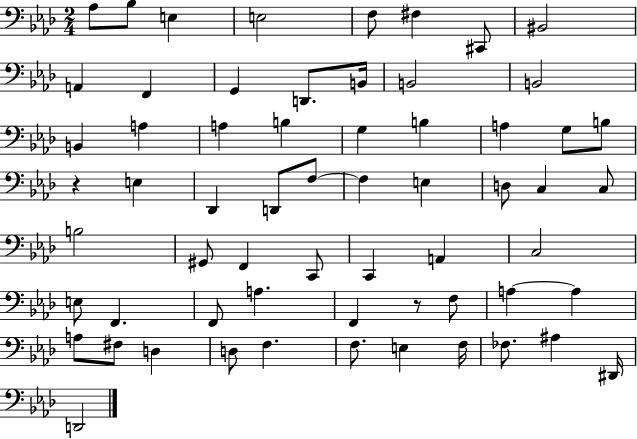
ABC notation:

X:1
T:
M:2/4
L:1/8
K:Ab clef=bass
A, B, =E,2 | =E,4 | F, ^F,2 ^C,, | ^B,,4 |
=A,,2 F,,2 | G,,2 =D,,3/2 =B,,/2 | =B,,4 | =B,,4 |
=B,,2 =A,2 | =A,2 =B,2 | G,2 =B,2 | =A,2 G, =B, |
z2 =E,2 | D,,2 =D,, F,- | F,2 =E,2 | =D, C,2 C, |
=B,4 | ^G,, F,,2 C,, | C,,2 =A,,2 | C,4 |
=E, F,,3 | F,, =A,3 | F,,2 z F, | =A,2- =A,2 |
=A, ^F, =D,2 | =D, F,3 | F,3/2 =E,2 F,/2 | _F,3/2 ^A,2 ^D,,/2 |
=D,,4 |]